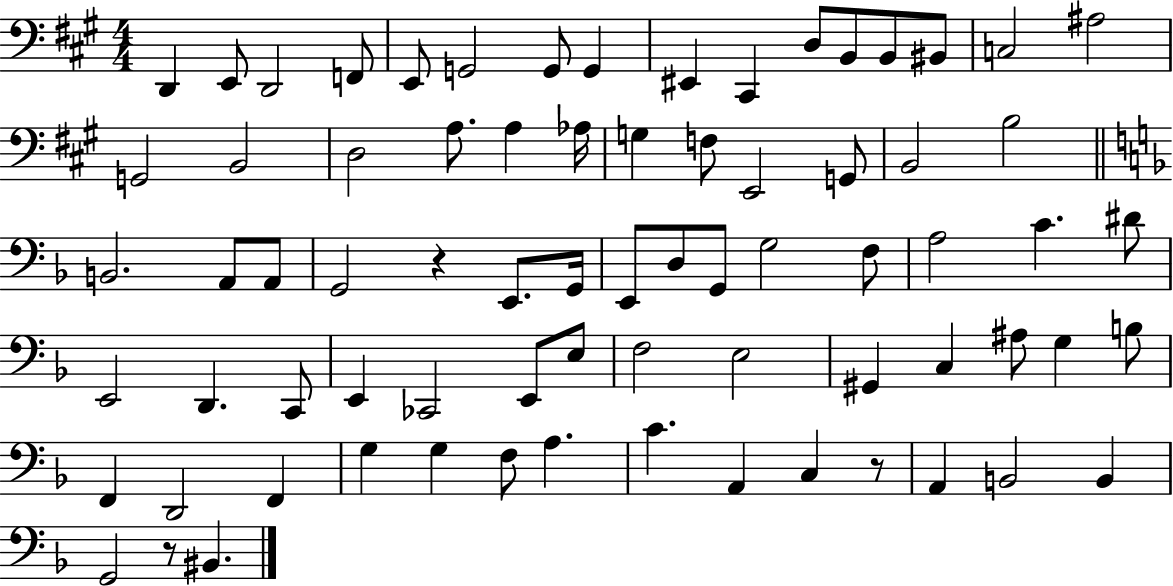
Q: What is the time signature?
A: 4/4